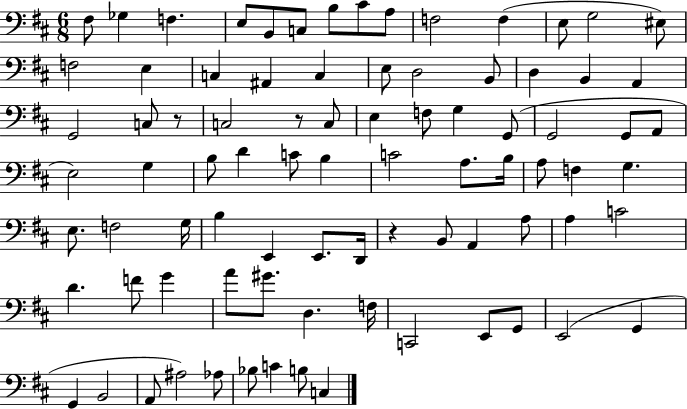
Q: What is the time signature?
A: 6/8